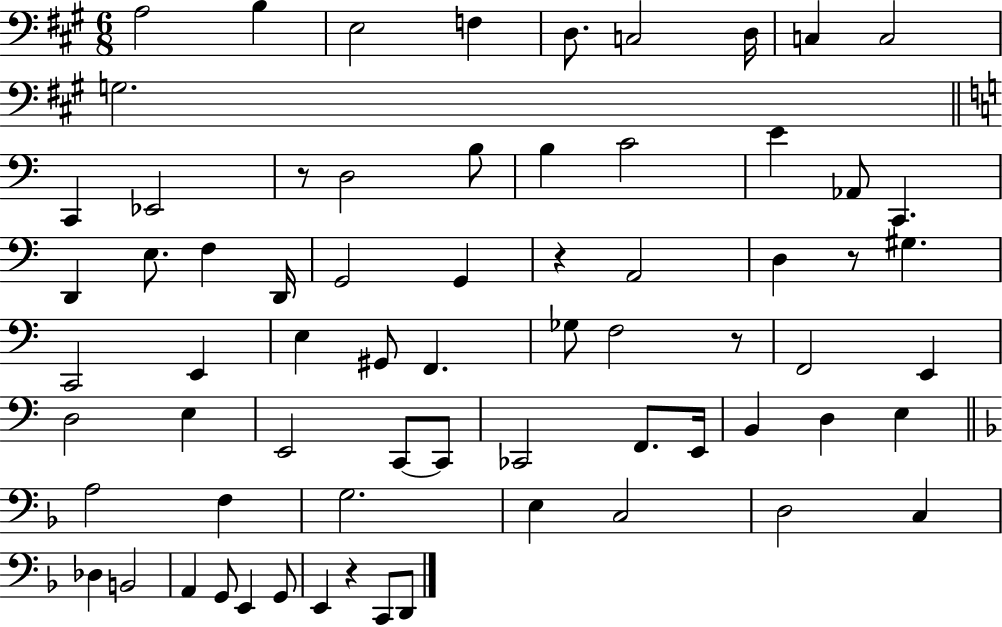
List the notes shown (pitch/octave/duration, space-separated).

A3/h B3/q E3/h F3/q D3/e. C3/h D3/s C3/q C3/h G3/h. C2/q Eb2/h R/e D3/h B3/e B3/q C4/h E4/q Ab2/e C2/q. D2/q E3/e. F3/q D2/s G2/h G2/q R/q A2/h D3/q R/e G#3/q. C2/h E2/q E3/q G#2/e F2/q. Gb3/e F3/h R/e F2/h E2/q D3/h E3/q E2/h C2/e C2/e Cb2/h F2/e. E2/s B2/q D3/q E3/q A3/h F3/q G3/h. E3/q C3/h D3/h C3/q Db3/q B2/h A2/q G2/e E2/q G2/e E2/q R/q C2/e D2/e